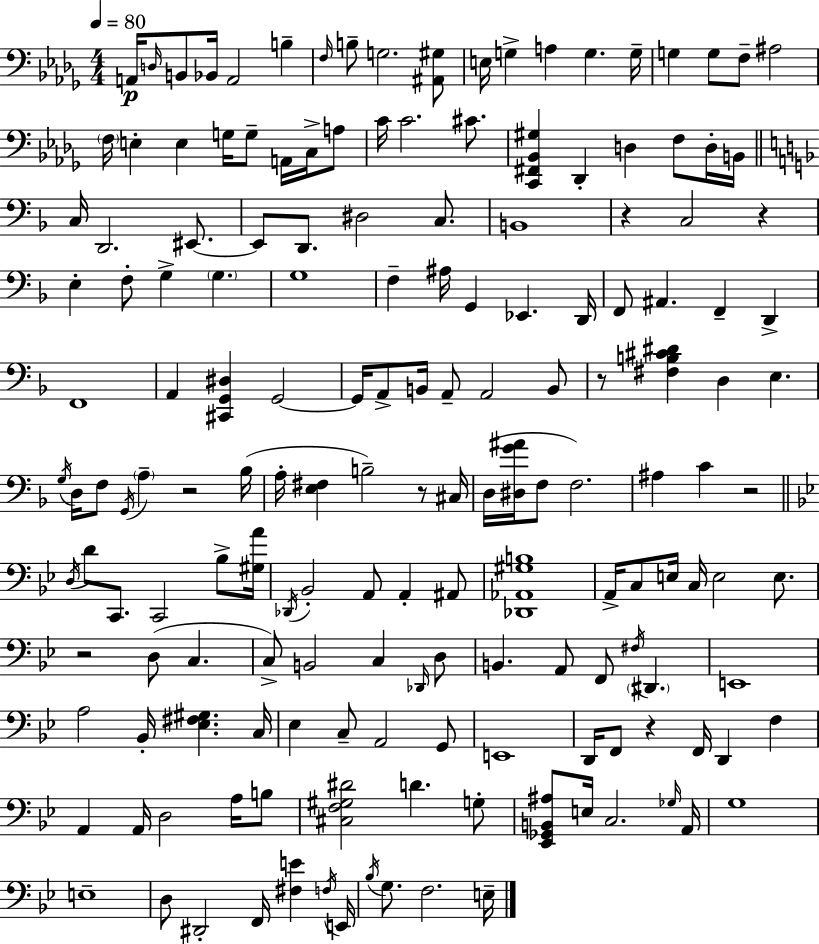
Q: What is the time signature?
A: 4/4